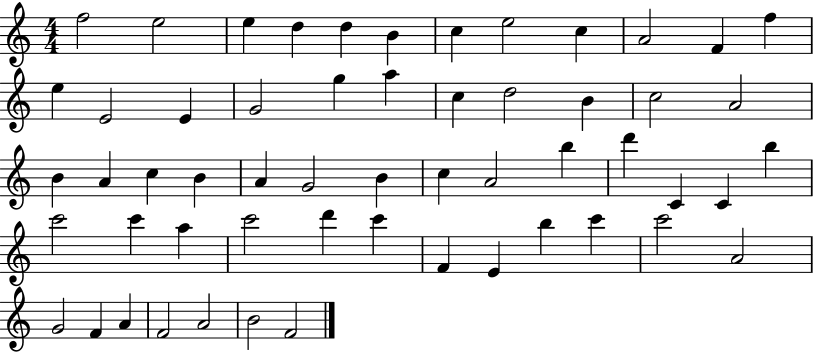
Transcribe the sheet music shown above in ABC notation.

X:1
T:
M:4/4
L:1/8
K:C
f4 e4 | e2 d2 d2 B2 | c2 e4 c2 | A4 F2 f2 |
e2 E4 E2 | G4 g2 a2 | c2 d4 B2 | c4 A4 |
B2 A2 c2 B2 | A2 G4 B2 | c2 A4 b2 | d'2 C2 C2 b2 |
c'4 c'2 a2 | c'4 d'2 c'2 | F2 E2 b2 c'2 | c'4 A4 |
G4 F2 A2 | F4 A4 | B4 F4 |]